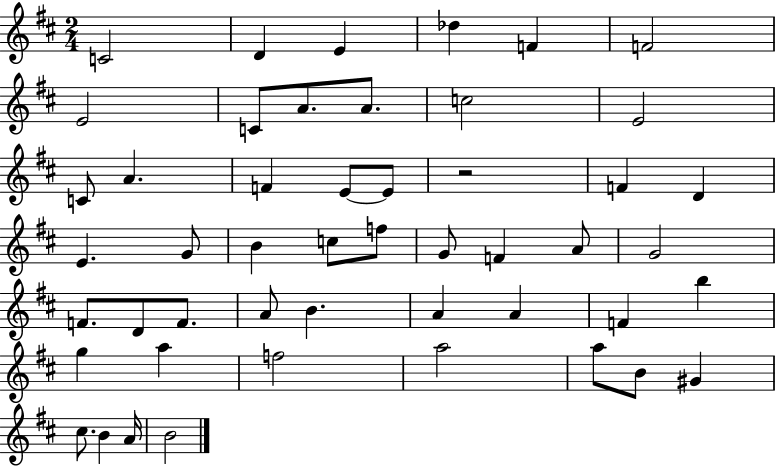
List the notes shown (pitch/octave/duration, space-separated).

C4/h D4/q E4/q Db5/q F4/q F4/h E4/h C4/e A4/e. A4/e. C5/h E4/h C4/e A4/q. F4/q E4/e E4/e R/h F4/q D4/q E4/q. G4/e B4/q C5/e F5/e G4/e F4/q A4/e G4/h F4/e. D4/e F4/e. A4/e B4/q. A4/q A4/q F4/q B5/q G5/q A5/q F5/h A5/h A5/e B4/e G#4/q C#5/e. B4/q A4/s B4/h